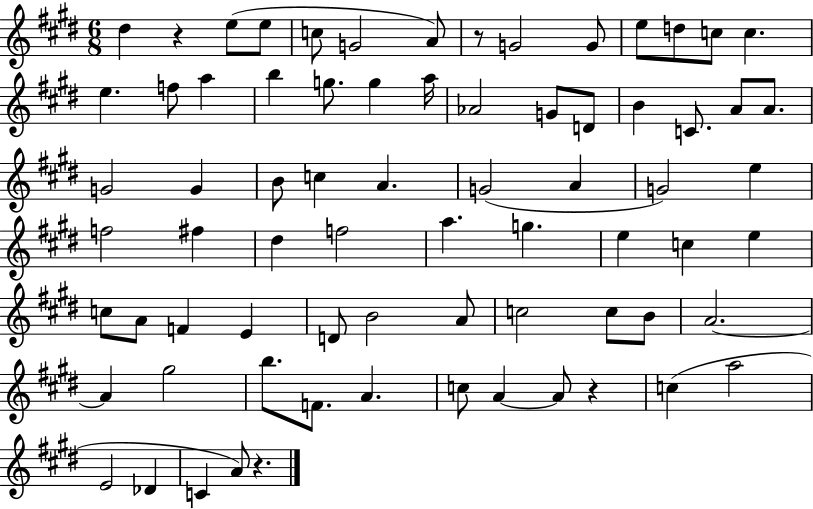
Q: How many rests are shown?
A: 4